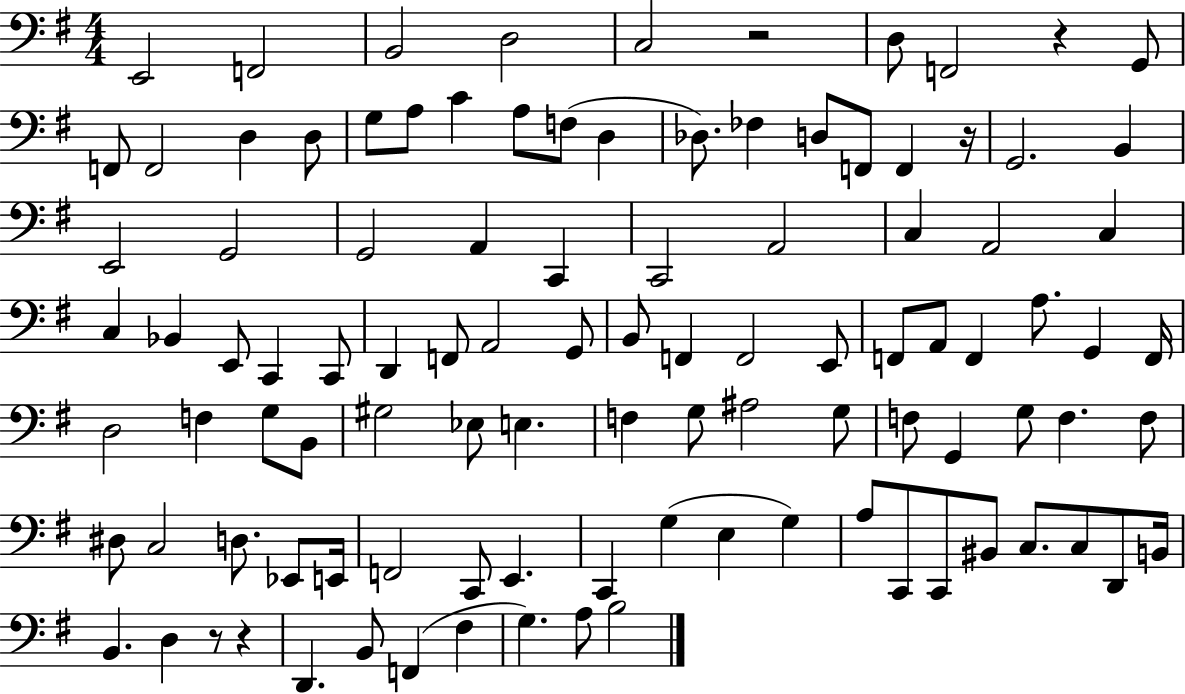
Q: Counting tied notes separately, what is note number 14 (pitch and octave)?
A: A3